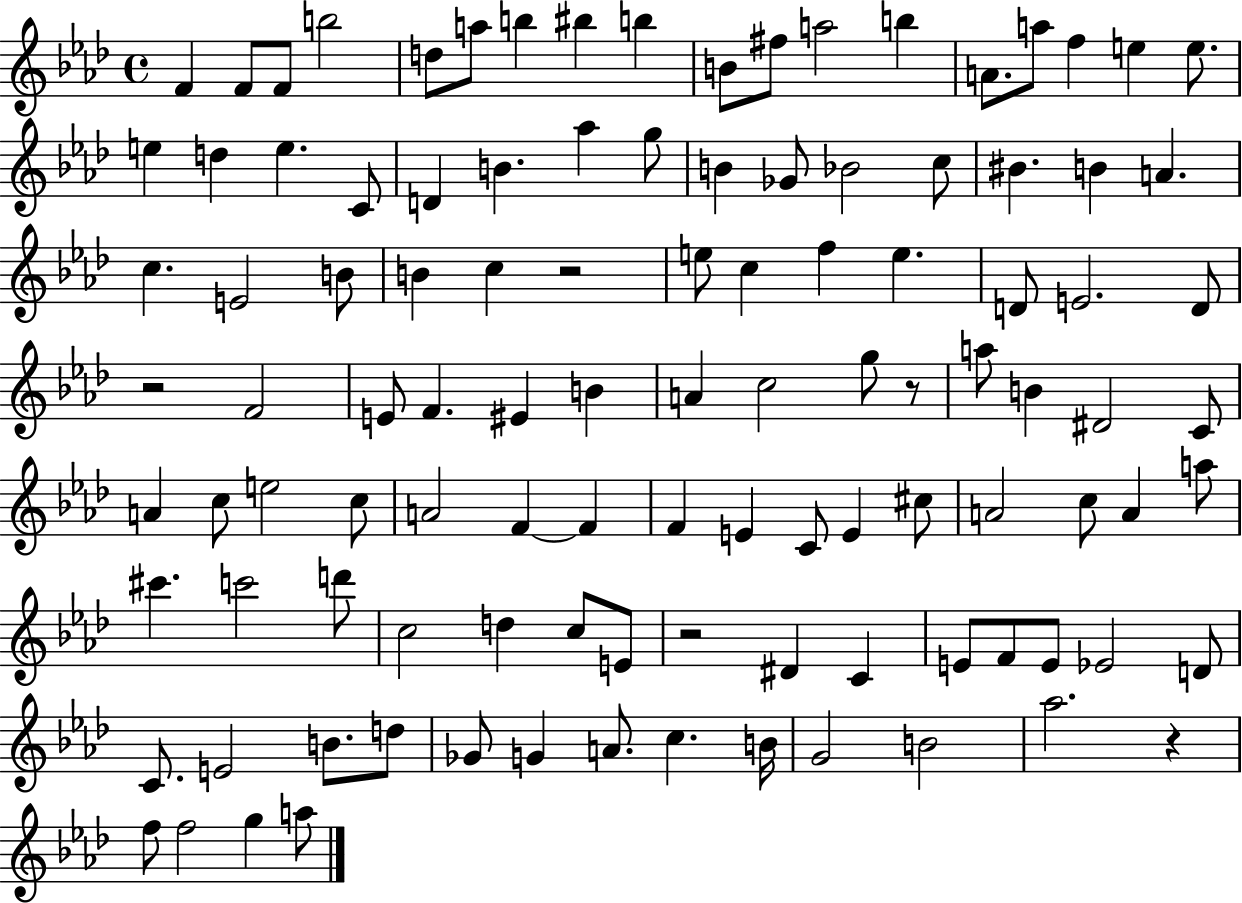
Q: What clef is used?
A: treble